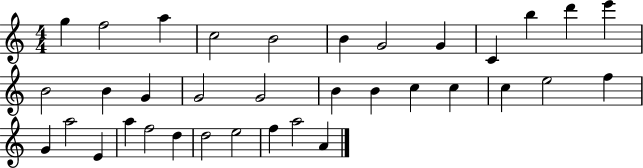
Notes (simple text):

G5/q F5/h A5/q C5/h B4/h B4/q G4/h G4/q C4/q B5/q D6/q E6/q B4/h B4/q G4/q G4/h G4/h B4/q B4/q C5/q C5/q C5/q E5/h F5/q G4/q A5/h E4/q A5/q F5/h D5/q D5/h E5/h F5/q A5/h A4/q